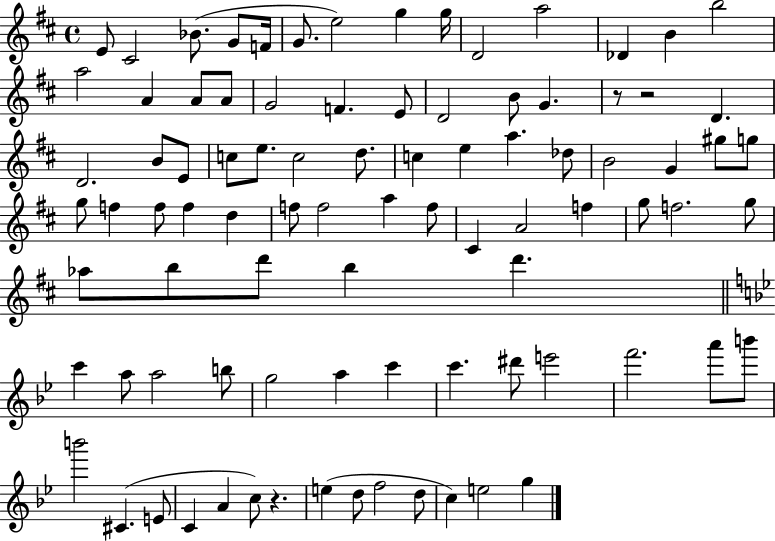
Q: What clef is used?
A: treble